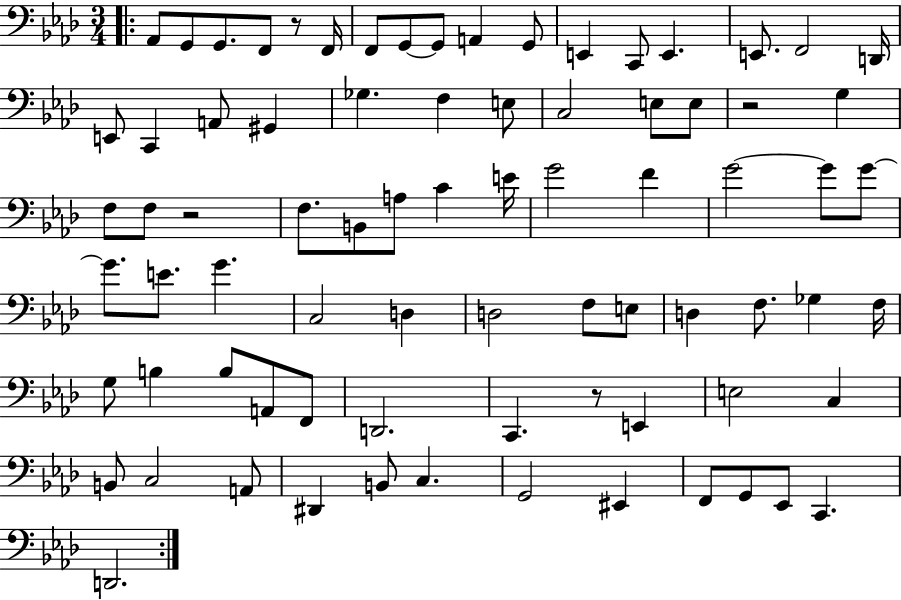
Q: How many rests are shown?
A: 4